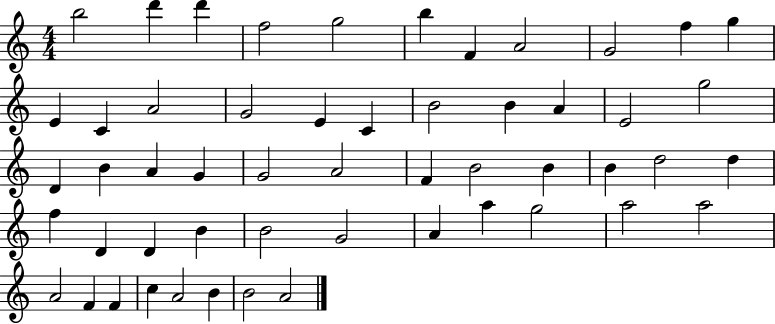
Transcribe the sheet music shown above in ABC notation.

X:1
T:
M:4/4
L:1/8
K:C
b4 d'2 d'2 | f4 g4 | b2 F2 A4 | G4 f2 g2 |
E2 C2 A4 | G4 E2 C2 | B4 B2 A2 | E4 g4 |
D2 B2 A2 G2 | G4 A4 | F2 B4 B2 | B2 d4 d2 |
f2 D2 D2 B2 | B4 G4 | A2 a2 g4 | a4 a4 |
A4 F2 F2 | c2 A4 B2 | B4 A4 |]